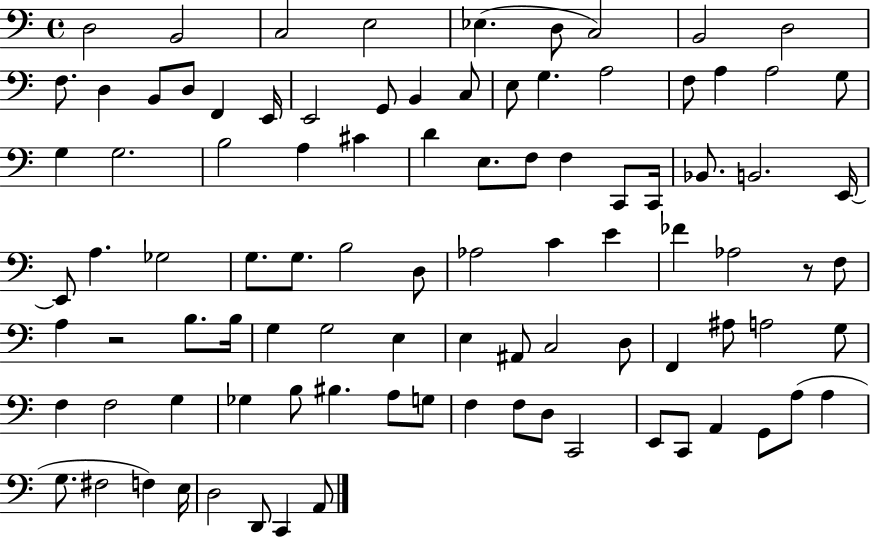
D3/h B2/h C3/h E3/h Eb3/q. D3/e C3/h B2/h D3/h F3/e. D3/q B2/e D3/e F2/q E2/s E2/h G2/e B2/q C3/e E3/e G3/q. A3/h F3/e A3/q A3/h G3/e G3/q G3/h. B3/h A3/q C#4/q D4/q E3/e. F3/e F3/q C2/e C2/s Bb2/e. B2/h. E2/s E2/e A3/q. Gb3/h G3/e. G3/e. B3/h D3/e Ab3/h C4/q E4/q Fb4/q Ab3/h R/e F3/e A3/q R/h B3/e. B3/s G3/q G3/h E3/q E3/q A#2/e C3/h D3/e F2/q A#3/e A3/h G3/e F3/q F3/h G3/q Gb3/q B3/e B#3/q. A3/e G3/e F3/q F3/e D3/e C2/h E2/e C2/e A2/q G2/e A3/e A3/q G3/e. F#3/h F3/q E3/s D3/h D2/e C2/q A2/e